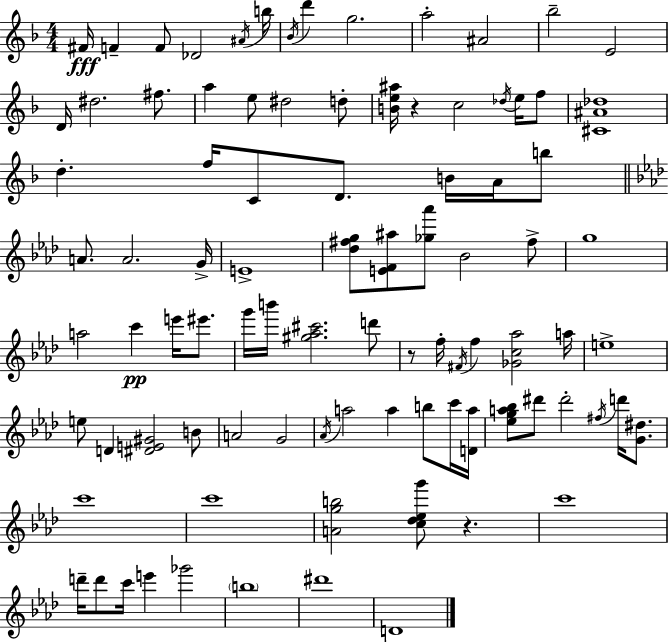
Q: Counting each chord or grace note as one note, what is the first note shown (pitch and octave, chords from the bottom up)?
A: F#4